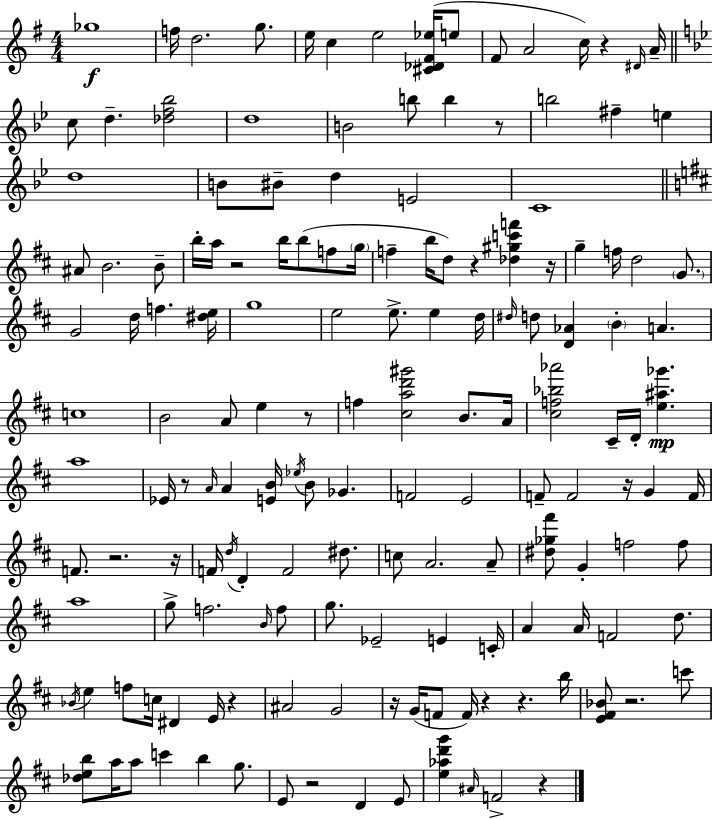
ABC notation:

X:1
T:
M:4/4
L:1/8
K:Em
!f!_g8 | =f/2 d6 g3/2 | e/2 c2 e4 ([^C_DF_e]/2 =e | F A4 c/2) z2 {^D/2} !tenuto!A/2 ||
K:Bb
c !tenuto!d3 [_dfb]4 | d8 | =B4 =b =b2 z | =b4 !tenuto!^f2 =e2 |
d8 | =B !tenuto!^B d2 =E4 | C8 ||
K:Bm
^A B6 !tenuto!B | .b/2 a/2 z4 b/2 (b =f g/2 | !tenuto!=f2 b/2 d) z2 [_d^g=c'=f']2 z/2 | !tenuto!g2 =f/2 d4 G3/2 |
G4 d/2 =f3 [^de]/2 | g8 | e4 !accent!e3/2 e2 d/2 | {^d/2} =d [=D_A]2 .B2 =A3 |
=c8 | B4 A e2 z | =f2 [cad'^g']4 B3/2 A/2 | [c=f_b_a']4 !tenuto!C/2 .D/2 !mp![e^a_g']3 |
a8 | _E/2 z {A/2} A2 [=EB]/2 {/_e/2} B _G3 | =F4 E4 | !tenuto!=F =F4 z/2 G2 =F/2 |
=F3/2 z6 z/2 | =F/2 {/d/2} .D2 =F4 ^d3/2 | =c A6 !tenuto!A | [^d_gf'] .=G2 =f4 =f |
a8 | !accent!g =f6 {B/2} =f | g3/2 !tenuto!_E4 =E2 .=C/2 | A2 A/2 =F4 d3/2 |
{/_B/2} e2 =f =c/2 ^D2 E/2 z2 | ^A4 G4 | z/2 (G/2 =F =F/2) z2 z3 b/2 | [EF_B] z6 =c' |
[_deb] a/2 a =c'2 b2 g3/2 | E z4 D2 E | [e_ad'g']2 {^A/2} !accent!=F4 z2 |]